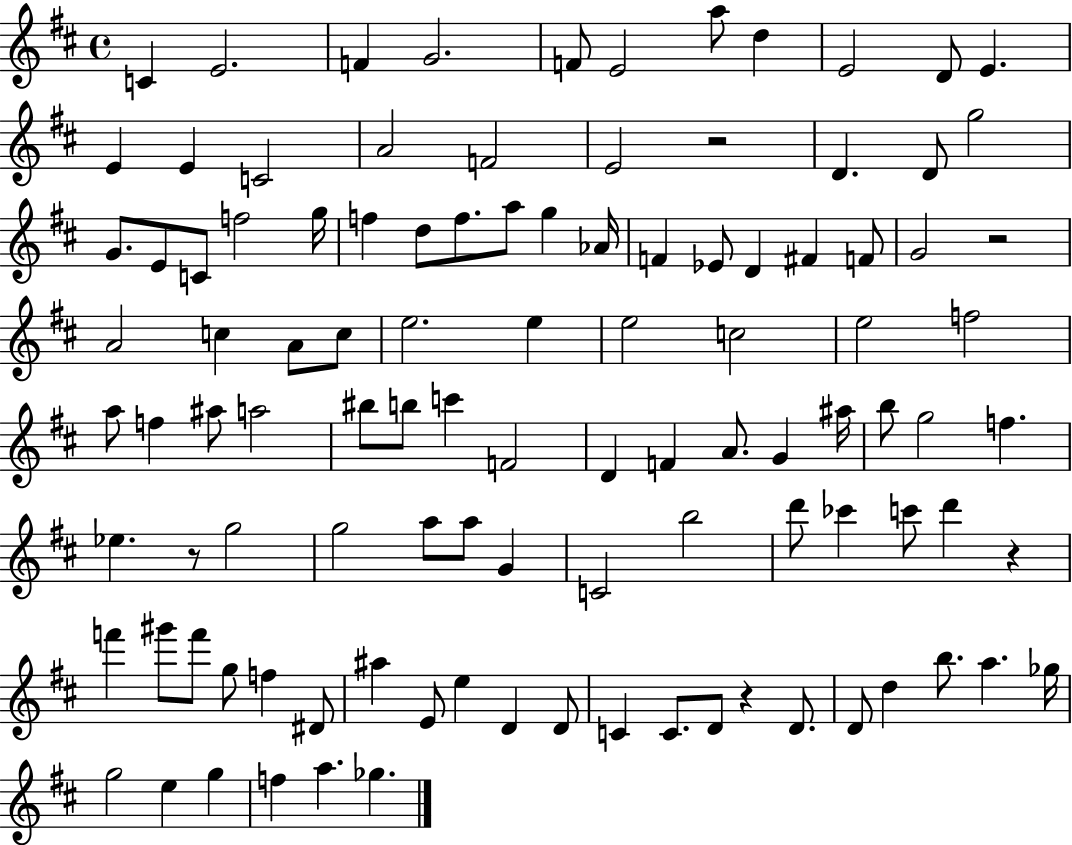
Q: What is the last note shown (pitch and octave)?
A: Gb5